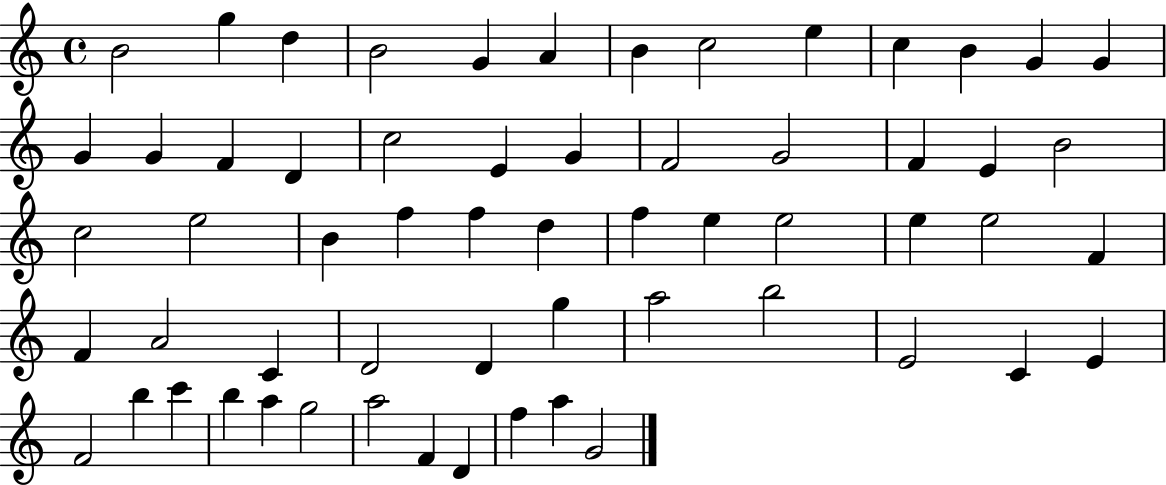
X:1
T:
M:C
L:1/8
K:C
B4 g2 d2 | B4 G2 A2 | B2 c4 e2 | c2 B2 G2 G2 |
G2 G2 F2 D2 | c4 E2 G2 | F4 G4 | F2 E2 B4 |
c4 e4 | B2 f2 f2 d2 | f2 e2 e4 | e2 e4 F2 |
F2 A4 C2 | D4 D2 g2 | a4 b4 | E4 C2 E2 |
F4 b2 c'2 | b2 a2 g4 | a4 F2 D2 | f2 a2 G4 |]